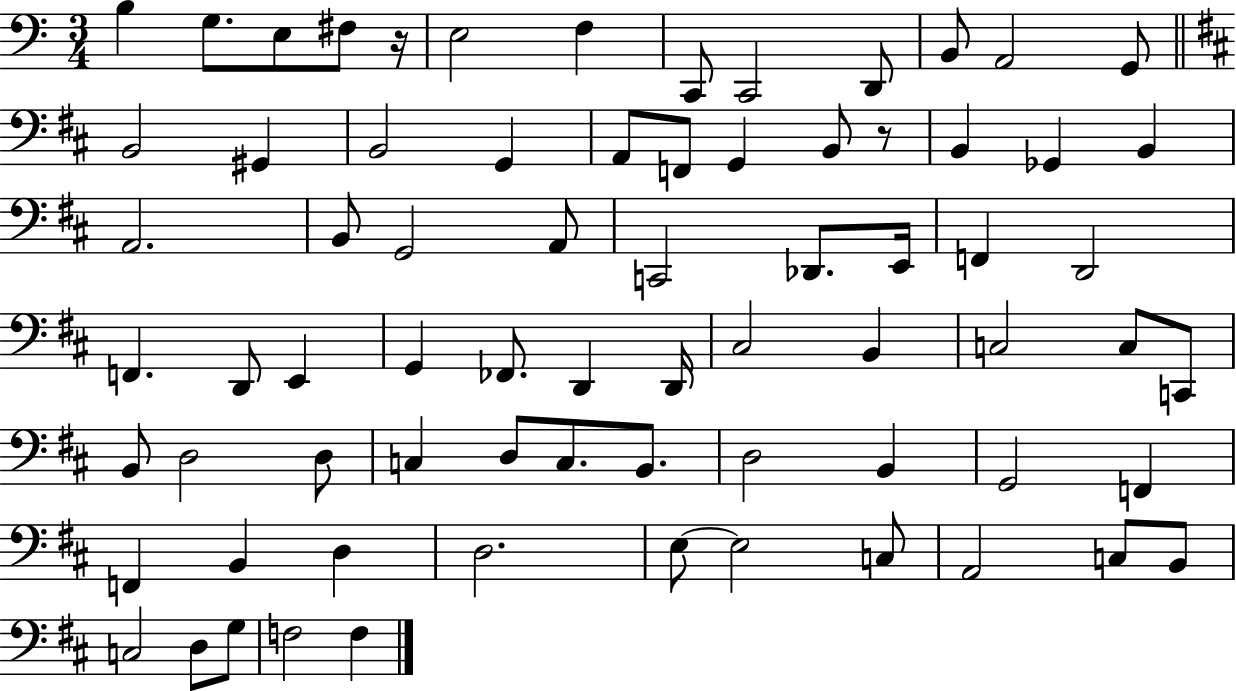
B3/q G3/e. E3/e F#3/e R/s E3/h F3/q C2/e C2/h D2/e B2/e A2/h G2/e B2/h G#2/q B2/h G2/q A2/e F2/e G2/q B2/e R/e B2/q Gb2/q B2/q A2/h. B2/e G2/h A2/e C2/h Db2/e. E2/s F2/q D2/h F2/q. D2/e E2/q G2/q Fb2/e. D2/q D2/s C#3/h B2/q C3/h C3/e C2/e B2/e D3/h D3/e C3/q D3/e C3/e. B2/e. D3/h B2/q G2/h F2/q F2/q B2/q D3/q D3/h. E3/e E3/h C3/e A2/h C3/e B2/e C3/h D3/e G3/e F3/h F3/q